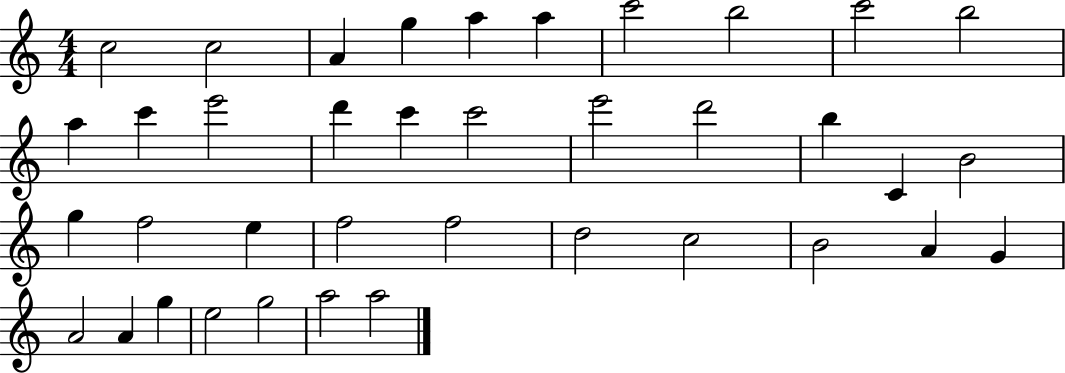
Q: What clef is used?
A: treble